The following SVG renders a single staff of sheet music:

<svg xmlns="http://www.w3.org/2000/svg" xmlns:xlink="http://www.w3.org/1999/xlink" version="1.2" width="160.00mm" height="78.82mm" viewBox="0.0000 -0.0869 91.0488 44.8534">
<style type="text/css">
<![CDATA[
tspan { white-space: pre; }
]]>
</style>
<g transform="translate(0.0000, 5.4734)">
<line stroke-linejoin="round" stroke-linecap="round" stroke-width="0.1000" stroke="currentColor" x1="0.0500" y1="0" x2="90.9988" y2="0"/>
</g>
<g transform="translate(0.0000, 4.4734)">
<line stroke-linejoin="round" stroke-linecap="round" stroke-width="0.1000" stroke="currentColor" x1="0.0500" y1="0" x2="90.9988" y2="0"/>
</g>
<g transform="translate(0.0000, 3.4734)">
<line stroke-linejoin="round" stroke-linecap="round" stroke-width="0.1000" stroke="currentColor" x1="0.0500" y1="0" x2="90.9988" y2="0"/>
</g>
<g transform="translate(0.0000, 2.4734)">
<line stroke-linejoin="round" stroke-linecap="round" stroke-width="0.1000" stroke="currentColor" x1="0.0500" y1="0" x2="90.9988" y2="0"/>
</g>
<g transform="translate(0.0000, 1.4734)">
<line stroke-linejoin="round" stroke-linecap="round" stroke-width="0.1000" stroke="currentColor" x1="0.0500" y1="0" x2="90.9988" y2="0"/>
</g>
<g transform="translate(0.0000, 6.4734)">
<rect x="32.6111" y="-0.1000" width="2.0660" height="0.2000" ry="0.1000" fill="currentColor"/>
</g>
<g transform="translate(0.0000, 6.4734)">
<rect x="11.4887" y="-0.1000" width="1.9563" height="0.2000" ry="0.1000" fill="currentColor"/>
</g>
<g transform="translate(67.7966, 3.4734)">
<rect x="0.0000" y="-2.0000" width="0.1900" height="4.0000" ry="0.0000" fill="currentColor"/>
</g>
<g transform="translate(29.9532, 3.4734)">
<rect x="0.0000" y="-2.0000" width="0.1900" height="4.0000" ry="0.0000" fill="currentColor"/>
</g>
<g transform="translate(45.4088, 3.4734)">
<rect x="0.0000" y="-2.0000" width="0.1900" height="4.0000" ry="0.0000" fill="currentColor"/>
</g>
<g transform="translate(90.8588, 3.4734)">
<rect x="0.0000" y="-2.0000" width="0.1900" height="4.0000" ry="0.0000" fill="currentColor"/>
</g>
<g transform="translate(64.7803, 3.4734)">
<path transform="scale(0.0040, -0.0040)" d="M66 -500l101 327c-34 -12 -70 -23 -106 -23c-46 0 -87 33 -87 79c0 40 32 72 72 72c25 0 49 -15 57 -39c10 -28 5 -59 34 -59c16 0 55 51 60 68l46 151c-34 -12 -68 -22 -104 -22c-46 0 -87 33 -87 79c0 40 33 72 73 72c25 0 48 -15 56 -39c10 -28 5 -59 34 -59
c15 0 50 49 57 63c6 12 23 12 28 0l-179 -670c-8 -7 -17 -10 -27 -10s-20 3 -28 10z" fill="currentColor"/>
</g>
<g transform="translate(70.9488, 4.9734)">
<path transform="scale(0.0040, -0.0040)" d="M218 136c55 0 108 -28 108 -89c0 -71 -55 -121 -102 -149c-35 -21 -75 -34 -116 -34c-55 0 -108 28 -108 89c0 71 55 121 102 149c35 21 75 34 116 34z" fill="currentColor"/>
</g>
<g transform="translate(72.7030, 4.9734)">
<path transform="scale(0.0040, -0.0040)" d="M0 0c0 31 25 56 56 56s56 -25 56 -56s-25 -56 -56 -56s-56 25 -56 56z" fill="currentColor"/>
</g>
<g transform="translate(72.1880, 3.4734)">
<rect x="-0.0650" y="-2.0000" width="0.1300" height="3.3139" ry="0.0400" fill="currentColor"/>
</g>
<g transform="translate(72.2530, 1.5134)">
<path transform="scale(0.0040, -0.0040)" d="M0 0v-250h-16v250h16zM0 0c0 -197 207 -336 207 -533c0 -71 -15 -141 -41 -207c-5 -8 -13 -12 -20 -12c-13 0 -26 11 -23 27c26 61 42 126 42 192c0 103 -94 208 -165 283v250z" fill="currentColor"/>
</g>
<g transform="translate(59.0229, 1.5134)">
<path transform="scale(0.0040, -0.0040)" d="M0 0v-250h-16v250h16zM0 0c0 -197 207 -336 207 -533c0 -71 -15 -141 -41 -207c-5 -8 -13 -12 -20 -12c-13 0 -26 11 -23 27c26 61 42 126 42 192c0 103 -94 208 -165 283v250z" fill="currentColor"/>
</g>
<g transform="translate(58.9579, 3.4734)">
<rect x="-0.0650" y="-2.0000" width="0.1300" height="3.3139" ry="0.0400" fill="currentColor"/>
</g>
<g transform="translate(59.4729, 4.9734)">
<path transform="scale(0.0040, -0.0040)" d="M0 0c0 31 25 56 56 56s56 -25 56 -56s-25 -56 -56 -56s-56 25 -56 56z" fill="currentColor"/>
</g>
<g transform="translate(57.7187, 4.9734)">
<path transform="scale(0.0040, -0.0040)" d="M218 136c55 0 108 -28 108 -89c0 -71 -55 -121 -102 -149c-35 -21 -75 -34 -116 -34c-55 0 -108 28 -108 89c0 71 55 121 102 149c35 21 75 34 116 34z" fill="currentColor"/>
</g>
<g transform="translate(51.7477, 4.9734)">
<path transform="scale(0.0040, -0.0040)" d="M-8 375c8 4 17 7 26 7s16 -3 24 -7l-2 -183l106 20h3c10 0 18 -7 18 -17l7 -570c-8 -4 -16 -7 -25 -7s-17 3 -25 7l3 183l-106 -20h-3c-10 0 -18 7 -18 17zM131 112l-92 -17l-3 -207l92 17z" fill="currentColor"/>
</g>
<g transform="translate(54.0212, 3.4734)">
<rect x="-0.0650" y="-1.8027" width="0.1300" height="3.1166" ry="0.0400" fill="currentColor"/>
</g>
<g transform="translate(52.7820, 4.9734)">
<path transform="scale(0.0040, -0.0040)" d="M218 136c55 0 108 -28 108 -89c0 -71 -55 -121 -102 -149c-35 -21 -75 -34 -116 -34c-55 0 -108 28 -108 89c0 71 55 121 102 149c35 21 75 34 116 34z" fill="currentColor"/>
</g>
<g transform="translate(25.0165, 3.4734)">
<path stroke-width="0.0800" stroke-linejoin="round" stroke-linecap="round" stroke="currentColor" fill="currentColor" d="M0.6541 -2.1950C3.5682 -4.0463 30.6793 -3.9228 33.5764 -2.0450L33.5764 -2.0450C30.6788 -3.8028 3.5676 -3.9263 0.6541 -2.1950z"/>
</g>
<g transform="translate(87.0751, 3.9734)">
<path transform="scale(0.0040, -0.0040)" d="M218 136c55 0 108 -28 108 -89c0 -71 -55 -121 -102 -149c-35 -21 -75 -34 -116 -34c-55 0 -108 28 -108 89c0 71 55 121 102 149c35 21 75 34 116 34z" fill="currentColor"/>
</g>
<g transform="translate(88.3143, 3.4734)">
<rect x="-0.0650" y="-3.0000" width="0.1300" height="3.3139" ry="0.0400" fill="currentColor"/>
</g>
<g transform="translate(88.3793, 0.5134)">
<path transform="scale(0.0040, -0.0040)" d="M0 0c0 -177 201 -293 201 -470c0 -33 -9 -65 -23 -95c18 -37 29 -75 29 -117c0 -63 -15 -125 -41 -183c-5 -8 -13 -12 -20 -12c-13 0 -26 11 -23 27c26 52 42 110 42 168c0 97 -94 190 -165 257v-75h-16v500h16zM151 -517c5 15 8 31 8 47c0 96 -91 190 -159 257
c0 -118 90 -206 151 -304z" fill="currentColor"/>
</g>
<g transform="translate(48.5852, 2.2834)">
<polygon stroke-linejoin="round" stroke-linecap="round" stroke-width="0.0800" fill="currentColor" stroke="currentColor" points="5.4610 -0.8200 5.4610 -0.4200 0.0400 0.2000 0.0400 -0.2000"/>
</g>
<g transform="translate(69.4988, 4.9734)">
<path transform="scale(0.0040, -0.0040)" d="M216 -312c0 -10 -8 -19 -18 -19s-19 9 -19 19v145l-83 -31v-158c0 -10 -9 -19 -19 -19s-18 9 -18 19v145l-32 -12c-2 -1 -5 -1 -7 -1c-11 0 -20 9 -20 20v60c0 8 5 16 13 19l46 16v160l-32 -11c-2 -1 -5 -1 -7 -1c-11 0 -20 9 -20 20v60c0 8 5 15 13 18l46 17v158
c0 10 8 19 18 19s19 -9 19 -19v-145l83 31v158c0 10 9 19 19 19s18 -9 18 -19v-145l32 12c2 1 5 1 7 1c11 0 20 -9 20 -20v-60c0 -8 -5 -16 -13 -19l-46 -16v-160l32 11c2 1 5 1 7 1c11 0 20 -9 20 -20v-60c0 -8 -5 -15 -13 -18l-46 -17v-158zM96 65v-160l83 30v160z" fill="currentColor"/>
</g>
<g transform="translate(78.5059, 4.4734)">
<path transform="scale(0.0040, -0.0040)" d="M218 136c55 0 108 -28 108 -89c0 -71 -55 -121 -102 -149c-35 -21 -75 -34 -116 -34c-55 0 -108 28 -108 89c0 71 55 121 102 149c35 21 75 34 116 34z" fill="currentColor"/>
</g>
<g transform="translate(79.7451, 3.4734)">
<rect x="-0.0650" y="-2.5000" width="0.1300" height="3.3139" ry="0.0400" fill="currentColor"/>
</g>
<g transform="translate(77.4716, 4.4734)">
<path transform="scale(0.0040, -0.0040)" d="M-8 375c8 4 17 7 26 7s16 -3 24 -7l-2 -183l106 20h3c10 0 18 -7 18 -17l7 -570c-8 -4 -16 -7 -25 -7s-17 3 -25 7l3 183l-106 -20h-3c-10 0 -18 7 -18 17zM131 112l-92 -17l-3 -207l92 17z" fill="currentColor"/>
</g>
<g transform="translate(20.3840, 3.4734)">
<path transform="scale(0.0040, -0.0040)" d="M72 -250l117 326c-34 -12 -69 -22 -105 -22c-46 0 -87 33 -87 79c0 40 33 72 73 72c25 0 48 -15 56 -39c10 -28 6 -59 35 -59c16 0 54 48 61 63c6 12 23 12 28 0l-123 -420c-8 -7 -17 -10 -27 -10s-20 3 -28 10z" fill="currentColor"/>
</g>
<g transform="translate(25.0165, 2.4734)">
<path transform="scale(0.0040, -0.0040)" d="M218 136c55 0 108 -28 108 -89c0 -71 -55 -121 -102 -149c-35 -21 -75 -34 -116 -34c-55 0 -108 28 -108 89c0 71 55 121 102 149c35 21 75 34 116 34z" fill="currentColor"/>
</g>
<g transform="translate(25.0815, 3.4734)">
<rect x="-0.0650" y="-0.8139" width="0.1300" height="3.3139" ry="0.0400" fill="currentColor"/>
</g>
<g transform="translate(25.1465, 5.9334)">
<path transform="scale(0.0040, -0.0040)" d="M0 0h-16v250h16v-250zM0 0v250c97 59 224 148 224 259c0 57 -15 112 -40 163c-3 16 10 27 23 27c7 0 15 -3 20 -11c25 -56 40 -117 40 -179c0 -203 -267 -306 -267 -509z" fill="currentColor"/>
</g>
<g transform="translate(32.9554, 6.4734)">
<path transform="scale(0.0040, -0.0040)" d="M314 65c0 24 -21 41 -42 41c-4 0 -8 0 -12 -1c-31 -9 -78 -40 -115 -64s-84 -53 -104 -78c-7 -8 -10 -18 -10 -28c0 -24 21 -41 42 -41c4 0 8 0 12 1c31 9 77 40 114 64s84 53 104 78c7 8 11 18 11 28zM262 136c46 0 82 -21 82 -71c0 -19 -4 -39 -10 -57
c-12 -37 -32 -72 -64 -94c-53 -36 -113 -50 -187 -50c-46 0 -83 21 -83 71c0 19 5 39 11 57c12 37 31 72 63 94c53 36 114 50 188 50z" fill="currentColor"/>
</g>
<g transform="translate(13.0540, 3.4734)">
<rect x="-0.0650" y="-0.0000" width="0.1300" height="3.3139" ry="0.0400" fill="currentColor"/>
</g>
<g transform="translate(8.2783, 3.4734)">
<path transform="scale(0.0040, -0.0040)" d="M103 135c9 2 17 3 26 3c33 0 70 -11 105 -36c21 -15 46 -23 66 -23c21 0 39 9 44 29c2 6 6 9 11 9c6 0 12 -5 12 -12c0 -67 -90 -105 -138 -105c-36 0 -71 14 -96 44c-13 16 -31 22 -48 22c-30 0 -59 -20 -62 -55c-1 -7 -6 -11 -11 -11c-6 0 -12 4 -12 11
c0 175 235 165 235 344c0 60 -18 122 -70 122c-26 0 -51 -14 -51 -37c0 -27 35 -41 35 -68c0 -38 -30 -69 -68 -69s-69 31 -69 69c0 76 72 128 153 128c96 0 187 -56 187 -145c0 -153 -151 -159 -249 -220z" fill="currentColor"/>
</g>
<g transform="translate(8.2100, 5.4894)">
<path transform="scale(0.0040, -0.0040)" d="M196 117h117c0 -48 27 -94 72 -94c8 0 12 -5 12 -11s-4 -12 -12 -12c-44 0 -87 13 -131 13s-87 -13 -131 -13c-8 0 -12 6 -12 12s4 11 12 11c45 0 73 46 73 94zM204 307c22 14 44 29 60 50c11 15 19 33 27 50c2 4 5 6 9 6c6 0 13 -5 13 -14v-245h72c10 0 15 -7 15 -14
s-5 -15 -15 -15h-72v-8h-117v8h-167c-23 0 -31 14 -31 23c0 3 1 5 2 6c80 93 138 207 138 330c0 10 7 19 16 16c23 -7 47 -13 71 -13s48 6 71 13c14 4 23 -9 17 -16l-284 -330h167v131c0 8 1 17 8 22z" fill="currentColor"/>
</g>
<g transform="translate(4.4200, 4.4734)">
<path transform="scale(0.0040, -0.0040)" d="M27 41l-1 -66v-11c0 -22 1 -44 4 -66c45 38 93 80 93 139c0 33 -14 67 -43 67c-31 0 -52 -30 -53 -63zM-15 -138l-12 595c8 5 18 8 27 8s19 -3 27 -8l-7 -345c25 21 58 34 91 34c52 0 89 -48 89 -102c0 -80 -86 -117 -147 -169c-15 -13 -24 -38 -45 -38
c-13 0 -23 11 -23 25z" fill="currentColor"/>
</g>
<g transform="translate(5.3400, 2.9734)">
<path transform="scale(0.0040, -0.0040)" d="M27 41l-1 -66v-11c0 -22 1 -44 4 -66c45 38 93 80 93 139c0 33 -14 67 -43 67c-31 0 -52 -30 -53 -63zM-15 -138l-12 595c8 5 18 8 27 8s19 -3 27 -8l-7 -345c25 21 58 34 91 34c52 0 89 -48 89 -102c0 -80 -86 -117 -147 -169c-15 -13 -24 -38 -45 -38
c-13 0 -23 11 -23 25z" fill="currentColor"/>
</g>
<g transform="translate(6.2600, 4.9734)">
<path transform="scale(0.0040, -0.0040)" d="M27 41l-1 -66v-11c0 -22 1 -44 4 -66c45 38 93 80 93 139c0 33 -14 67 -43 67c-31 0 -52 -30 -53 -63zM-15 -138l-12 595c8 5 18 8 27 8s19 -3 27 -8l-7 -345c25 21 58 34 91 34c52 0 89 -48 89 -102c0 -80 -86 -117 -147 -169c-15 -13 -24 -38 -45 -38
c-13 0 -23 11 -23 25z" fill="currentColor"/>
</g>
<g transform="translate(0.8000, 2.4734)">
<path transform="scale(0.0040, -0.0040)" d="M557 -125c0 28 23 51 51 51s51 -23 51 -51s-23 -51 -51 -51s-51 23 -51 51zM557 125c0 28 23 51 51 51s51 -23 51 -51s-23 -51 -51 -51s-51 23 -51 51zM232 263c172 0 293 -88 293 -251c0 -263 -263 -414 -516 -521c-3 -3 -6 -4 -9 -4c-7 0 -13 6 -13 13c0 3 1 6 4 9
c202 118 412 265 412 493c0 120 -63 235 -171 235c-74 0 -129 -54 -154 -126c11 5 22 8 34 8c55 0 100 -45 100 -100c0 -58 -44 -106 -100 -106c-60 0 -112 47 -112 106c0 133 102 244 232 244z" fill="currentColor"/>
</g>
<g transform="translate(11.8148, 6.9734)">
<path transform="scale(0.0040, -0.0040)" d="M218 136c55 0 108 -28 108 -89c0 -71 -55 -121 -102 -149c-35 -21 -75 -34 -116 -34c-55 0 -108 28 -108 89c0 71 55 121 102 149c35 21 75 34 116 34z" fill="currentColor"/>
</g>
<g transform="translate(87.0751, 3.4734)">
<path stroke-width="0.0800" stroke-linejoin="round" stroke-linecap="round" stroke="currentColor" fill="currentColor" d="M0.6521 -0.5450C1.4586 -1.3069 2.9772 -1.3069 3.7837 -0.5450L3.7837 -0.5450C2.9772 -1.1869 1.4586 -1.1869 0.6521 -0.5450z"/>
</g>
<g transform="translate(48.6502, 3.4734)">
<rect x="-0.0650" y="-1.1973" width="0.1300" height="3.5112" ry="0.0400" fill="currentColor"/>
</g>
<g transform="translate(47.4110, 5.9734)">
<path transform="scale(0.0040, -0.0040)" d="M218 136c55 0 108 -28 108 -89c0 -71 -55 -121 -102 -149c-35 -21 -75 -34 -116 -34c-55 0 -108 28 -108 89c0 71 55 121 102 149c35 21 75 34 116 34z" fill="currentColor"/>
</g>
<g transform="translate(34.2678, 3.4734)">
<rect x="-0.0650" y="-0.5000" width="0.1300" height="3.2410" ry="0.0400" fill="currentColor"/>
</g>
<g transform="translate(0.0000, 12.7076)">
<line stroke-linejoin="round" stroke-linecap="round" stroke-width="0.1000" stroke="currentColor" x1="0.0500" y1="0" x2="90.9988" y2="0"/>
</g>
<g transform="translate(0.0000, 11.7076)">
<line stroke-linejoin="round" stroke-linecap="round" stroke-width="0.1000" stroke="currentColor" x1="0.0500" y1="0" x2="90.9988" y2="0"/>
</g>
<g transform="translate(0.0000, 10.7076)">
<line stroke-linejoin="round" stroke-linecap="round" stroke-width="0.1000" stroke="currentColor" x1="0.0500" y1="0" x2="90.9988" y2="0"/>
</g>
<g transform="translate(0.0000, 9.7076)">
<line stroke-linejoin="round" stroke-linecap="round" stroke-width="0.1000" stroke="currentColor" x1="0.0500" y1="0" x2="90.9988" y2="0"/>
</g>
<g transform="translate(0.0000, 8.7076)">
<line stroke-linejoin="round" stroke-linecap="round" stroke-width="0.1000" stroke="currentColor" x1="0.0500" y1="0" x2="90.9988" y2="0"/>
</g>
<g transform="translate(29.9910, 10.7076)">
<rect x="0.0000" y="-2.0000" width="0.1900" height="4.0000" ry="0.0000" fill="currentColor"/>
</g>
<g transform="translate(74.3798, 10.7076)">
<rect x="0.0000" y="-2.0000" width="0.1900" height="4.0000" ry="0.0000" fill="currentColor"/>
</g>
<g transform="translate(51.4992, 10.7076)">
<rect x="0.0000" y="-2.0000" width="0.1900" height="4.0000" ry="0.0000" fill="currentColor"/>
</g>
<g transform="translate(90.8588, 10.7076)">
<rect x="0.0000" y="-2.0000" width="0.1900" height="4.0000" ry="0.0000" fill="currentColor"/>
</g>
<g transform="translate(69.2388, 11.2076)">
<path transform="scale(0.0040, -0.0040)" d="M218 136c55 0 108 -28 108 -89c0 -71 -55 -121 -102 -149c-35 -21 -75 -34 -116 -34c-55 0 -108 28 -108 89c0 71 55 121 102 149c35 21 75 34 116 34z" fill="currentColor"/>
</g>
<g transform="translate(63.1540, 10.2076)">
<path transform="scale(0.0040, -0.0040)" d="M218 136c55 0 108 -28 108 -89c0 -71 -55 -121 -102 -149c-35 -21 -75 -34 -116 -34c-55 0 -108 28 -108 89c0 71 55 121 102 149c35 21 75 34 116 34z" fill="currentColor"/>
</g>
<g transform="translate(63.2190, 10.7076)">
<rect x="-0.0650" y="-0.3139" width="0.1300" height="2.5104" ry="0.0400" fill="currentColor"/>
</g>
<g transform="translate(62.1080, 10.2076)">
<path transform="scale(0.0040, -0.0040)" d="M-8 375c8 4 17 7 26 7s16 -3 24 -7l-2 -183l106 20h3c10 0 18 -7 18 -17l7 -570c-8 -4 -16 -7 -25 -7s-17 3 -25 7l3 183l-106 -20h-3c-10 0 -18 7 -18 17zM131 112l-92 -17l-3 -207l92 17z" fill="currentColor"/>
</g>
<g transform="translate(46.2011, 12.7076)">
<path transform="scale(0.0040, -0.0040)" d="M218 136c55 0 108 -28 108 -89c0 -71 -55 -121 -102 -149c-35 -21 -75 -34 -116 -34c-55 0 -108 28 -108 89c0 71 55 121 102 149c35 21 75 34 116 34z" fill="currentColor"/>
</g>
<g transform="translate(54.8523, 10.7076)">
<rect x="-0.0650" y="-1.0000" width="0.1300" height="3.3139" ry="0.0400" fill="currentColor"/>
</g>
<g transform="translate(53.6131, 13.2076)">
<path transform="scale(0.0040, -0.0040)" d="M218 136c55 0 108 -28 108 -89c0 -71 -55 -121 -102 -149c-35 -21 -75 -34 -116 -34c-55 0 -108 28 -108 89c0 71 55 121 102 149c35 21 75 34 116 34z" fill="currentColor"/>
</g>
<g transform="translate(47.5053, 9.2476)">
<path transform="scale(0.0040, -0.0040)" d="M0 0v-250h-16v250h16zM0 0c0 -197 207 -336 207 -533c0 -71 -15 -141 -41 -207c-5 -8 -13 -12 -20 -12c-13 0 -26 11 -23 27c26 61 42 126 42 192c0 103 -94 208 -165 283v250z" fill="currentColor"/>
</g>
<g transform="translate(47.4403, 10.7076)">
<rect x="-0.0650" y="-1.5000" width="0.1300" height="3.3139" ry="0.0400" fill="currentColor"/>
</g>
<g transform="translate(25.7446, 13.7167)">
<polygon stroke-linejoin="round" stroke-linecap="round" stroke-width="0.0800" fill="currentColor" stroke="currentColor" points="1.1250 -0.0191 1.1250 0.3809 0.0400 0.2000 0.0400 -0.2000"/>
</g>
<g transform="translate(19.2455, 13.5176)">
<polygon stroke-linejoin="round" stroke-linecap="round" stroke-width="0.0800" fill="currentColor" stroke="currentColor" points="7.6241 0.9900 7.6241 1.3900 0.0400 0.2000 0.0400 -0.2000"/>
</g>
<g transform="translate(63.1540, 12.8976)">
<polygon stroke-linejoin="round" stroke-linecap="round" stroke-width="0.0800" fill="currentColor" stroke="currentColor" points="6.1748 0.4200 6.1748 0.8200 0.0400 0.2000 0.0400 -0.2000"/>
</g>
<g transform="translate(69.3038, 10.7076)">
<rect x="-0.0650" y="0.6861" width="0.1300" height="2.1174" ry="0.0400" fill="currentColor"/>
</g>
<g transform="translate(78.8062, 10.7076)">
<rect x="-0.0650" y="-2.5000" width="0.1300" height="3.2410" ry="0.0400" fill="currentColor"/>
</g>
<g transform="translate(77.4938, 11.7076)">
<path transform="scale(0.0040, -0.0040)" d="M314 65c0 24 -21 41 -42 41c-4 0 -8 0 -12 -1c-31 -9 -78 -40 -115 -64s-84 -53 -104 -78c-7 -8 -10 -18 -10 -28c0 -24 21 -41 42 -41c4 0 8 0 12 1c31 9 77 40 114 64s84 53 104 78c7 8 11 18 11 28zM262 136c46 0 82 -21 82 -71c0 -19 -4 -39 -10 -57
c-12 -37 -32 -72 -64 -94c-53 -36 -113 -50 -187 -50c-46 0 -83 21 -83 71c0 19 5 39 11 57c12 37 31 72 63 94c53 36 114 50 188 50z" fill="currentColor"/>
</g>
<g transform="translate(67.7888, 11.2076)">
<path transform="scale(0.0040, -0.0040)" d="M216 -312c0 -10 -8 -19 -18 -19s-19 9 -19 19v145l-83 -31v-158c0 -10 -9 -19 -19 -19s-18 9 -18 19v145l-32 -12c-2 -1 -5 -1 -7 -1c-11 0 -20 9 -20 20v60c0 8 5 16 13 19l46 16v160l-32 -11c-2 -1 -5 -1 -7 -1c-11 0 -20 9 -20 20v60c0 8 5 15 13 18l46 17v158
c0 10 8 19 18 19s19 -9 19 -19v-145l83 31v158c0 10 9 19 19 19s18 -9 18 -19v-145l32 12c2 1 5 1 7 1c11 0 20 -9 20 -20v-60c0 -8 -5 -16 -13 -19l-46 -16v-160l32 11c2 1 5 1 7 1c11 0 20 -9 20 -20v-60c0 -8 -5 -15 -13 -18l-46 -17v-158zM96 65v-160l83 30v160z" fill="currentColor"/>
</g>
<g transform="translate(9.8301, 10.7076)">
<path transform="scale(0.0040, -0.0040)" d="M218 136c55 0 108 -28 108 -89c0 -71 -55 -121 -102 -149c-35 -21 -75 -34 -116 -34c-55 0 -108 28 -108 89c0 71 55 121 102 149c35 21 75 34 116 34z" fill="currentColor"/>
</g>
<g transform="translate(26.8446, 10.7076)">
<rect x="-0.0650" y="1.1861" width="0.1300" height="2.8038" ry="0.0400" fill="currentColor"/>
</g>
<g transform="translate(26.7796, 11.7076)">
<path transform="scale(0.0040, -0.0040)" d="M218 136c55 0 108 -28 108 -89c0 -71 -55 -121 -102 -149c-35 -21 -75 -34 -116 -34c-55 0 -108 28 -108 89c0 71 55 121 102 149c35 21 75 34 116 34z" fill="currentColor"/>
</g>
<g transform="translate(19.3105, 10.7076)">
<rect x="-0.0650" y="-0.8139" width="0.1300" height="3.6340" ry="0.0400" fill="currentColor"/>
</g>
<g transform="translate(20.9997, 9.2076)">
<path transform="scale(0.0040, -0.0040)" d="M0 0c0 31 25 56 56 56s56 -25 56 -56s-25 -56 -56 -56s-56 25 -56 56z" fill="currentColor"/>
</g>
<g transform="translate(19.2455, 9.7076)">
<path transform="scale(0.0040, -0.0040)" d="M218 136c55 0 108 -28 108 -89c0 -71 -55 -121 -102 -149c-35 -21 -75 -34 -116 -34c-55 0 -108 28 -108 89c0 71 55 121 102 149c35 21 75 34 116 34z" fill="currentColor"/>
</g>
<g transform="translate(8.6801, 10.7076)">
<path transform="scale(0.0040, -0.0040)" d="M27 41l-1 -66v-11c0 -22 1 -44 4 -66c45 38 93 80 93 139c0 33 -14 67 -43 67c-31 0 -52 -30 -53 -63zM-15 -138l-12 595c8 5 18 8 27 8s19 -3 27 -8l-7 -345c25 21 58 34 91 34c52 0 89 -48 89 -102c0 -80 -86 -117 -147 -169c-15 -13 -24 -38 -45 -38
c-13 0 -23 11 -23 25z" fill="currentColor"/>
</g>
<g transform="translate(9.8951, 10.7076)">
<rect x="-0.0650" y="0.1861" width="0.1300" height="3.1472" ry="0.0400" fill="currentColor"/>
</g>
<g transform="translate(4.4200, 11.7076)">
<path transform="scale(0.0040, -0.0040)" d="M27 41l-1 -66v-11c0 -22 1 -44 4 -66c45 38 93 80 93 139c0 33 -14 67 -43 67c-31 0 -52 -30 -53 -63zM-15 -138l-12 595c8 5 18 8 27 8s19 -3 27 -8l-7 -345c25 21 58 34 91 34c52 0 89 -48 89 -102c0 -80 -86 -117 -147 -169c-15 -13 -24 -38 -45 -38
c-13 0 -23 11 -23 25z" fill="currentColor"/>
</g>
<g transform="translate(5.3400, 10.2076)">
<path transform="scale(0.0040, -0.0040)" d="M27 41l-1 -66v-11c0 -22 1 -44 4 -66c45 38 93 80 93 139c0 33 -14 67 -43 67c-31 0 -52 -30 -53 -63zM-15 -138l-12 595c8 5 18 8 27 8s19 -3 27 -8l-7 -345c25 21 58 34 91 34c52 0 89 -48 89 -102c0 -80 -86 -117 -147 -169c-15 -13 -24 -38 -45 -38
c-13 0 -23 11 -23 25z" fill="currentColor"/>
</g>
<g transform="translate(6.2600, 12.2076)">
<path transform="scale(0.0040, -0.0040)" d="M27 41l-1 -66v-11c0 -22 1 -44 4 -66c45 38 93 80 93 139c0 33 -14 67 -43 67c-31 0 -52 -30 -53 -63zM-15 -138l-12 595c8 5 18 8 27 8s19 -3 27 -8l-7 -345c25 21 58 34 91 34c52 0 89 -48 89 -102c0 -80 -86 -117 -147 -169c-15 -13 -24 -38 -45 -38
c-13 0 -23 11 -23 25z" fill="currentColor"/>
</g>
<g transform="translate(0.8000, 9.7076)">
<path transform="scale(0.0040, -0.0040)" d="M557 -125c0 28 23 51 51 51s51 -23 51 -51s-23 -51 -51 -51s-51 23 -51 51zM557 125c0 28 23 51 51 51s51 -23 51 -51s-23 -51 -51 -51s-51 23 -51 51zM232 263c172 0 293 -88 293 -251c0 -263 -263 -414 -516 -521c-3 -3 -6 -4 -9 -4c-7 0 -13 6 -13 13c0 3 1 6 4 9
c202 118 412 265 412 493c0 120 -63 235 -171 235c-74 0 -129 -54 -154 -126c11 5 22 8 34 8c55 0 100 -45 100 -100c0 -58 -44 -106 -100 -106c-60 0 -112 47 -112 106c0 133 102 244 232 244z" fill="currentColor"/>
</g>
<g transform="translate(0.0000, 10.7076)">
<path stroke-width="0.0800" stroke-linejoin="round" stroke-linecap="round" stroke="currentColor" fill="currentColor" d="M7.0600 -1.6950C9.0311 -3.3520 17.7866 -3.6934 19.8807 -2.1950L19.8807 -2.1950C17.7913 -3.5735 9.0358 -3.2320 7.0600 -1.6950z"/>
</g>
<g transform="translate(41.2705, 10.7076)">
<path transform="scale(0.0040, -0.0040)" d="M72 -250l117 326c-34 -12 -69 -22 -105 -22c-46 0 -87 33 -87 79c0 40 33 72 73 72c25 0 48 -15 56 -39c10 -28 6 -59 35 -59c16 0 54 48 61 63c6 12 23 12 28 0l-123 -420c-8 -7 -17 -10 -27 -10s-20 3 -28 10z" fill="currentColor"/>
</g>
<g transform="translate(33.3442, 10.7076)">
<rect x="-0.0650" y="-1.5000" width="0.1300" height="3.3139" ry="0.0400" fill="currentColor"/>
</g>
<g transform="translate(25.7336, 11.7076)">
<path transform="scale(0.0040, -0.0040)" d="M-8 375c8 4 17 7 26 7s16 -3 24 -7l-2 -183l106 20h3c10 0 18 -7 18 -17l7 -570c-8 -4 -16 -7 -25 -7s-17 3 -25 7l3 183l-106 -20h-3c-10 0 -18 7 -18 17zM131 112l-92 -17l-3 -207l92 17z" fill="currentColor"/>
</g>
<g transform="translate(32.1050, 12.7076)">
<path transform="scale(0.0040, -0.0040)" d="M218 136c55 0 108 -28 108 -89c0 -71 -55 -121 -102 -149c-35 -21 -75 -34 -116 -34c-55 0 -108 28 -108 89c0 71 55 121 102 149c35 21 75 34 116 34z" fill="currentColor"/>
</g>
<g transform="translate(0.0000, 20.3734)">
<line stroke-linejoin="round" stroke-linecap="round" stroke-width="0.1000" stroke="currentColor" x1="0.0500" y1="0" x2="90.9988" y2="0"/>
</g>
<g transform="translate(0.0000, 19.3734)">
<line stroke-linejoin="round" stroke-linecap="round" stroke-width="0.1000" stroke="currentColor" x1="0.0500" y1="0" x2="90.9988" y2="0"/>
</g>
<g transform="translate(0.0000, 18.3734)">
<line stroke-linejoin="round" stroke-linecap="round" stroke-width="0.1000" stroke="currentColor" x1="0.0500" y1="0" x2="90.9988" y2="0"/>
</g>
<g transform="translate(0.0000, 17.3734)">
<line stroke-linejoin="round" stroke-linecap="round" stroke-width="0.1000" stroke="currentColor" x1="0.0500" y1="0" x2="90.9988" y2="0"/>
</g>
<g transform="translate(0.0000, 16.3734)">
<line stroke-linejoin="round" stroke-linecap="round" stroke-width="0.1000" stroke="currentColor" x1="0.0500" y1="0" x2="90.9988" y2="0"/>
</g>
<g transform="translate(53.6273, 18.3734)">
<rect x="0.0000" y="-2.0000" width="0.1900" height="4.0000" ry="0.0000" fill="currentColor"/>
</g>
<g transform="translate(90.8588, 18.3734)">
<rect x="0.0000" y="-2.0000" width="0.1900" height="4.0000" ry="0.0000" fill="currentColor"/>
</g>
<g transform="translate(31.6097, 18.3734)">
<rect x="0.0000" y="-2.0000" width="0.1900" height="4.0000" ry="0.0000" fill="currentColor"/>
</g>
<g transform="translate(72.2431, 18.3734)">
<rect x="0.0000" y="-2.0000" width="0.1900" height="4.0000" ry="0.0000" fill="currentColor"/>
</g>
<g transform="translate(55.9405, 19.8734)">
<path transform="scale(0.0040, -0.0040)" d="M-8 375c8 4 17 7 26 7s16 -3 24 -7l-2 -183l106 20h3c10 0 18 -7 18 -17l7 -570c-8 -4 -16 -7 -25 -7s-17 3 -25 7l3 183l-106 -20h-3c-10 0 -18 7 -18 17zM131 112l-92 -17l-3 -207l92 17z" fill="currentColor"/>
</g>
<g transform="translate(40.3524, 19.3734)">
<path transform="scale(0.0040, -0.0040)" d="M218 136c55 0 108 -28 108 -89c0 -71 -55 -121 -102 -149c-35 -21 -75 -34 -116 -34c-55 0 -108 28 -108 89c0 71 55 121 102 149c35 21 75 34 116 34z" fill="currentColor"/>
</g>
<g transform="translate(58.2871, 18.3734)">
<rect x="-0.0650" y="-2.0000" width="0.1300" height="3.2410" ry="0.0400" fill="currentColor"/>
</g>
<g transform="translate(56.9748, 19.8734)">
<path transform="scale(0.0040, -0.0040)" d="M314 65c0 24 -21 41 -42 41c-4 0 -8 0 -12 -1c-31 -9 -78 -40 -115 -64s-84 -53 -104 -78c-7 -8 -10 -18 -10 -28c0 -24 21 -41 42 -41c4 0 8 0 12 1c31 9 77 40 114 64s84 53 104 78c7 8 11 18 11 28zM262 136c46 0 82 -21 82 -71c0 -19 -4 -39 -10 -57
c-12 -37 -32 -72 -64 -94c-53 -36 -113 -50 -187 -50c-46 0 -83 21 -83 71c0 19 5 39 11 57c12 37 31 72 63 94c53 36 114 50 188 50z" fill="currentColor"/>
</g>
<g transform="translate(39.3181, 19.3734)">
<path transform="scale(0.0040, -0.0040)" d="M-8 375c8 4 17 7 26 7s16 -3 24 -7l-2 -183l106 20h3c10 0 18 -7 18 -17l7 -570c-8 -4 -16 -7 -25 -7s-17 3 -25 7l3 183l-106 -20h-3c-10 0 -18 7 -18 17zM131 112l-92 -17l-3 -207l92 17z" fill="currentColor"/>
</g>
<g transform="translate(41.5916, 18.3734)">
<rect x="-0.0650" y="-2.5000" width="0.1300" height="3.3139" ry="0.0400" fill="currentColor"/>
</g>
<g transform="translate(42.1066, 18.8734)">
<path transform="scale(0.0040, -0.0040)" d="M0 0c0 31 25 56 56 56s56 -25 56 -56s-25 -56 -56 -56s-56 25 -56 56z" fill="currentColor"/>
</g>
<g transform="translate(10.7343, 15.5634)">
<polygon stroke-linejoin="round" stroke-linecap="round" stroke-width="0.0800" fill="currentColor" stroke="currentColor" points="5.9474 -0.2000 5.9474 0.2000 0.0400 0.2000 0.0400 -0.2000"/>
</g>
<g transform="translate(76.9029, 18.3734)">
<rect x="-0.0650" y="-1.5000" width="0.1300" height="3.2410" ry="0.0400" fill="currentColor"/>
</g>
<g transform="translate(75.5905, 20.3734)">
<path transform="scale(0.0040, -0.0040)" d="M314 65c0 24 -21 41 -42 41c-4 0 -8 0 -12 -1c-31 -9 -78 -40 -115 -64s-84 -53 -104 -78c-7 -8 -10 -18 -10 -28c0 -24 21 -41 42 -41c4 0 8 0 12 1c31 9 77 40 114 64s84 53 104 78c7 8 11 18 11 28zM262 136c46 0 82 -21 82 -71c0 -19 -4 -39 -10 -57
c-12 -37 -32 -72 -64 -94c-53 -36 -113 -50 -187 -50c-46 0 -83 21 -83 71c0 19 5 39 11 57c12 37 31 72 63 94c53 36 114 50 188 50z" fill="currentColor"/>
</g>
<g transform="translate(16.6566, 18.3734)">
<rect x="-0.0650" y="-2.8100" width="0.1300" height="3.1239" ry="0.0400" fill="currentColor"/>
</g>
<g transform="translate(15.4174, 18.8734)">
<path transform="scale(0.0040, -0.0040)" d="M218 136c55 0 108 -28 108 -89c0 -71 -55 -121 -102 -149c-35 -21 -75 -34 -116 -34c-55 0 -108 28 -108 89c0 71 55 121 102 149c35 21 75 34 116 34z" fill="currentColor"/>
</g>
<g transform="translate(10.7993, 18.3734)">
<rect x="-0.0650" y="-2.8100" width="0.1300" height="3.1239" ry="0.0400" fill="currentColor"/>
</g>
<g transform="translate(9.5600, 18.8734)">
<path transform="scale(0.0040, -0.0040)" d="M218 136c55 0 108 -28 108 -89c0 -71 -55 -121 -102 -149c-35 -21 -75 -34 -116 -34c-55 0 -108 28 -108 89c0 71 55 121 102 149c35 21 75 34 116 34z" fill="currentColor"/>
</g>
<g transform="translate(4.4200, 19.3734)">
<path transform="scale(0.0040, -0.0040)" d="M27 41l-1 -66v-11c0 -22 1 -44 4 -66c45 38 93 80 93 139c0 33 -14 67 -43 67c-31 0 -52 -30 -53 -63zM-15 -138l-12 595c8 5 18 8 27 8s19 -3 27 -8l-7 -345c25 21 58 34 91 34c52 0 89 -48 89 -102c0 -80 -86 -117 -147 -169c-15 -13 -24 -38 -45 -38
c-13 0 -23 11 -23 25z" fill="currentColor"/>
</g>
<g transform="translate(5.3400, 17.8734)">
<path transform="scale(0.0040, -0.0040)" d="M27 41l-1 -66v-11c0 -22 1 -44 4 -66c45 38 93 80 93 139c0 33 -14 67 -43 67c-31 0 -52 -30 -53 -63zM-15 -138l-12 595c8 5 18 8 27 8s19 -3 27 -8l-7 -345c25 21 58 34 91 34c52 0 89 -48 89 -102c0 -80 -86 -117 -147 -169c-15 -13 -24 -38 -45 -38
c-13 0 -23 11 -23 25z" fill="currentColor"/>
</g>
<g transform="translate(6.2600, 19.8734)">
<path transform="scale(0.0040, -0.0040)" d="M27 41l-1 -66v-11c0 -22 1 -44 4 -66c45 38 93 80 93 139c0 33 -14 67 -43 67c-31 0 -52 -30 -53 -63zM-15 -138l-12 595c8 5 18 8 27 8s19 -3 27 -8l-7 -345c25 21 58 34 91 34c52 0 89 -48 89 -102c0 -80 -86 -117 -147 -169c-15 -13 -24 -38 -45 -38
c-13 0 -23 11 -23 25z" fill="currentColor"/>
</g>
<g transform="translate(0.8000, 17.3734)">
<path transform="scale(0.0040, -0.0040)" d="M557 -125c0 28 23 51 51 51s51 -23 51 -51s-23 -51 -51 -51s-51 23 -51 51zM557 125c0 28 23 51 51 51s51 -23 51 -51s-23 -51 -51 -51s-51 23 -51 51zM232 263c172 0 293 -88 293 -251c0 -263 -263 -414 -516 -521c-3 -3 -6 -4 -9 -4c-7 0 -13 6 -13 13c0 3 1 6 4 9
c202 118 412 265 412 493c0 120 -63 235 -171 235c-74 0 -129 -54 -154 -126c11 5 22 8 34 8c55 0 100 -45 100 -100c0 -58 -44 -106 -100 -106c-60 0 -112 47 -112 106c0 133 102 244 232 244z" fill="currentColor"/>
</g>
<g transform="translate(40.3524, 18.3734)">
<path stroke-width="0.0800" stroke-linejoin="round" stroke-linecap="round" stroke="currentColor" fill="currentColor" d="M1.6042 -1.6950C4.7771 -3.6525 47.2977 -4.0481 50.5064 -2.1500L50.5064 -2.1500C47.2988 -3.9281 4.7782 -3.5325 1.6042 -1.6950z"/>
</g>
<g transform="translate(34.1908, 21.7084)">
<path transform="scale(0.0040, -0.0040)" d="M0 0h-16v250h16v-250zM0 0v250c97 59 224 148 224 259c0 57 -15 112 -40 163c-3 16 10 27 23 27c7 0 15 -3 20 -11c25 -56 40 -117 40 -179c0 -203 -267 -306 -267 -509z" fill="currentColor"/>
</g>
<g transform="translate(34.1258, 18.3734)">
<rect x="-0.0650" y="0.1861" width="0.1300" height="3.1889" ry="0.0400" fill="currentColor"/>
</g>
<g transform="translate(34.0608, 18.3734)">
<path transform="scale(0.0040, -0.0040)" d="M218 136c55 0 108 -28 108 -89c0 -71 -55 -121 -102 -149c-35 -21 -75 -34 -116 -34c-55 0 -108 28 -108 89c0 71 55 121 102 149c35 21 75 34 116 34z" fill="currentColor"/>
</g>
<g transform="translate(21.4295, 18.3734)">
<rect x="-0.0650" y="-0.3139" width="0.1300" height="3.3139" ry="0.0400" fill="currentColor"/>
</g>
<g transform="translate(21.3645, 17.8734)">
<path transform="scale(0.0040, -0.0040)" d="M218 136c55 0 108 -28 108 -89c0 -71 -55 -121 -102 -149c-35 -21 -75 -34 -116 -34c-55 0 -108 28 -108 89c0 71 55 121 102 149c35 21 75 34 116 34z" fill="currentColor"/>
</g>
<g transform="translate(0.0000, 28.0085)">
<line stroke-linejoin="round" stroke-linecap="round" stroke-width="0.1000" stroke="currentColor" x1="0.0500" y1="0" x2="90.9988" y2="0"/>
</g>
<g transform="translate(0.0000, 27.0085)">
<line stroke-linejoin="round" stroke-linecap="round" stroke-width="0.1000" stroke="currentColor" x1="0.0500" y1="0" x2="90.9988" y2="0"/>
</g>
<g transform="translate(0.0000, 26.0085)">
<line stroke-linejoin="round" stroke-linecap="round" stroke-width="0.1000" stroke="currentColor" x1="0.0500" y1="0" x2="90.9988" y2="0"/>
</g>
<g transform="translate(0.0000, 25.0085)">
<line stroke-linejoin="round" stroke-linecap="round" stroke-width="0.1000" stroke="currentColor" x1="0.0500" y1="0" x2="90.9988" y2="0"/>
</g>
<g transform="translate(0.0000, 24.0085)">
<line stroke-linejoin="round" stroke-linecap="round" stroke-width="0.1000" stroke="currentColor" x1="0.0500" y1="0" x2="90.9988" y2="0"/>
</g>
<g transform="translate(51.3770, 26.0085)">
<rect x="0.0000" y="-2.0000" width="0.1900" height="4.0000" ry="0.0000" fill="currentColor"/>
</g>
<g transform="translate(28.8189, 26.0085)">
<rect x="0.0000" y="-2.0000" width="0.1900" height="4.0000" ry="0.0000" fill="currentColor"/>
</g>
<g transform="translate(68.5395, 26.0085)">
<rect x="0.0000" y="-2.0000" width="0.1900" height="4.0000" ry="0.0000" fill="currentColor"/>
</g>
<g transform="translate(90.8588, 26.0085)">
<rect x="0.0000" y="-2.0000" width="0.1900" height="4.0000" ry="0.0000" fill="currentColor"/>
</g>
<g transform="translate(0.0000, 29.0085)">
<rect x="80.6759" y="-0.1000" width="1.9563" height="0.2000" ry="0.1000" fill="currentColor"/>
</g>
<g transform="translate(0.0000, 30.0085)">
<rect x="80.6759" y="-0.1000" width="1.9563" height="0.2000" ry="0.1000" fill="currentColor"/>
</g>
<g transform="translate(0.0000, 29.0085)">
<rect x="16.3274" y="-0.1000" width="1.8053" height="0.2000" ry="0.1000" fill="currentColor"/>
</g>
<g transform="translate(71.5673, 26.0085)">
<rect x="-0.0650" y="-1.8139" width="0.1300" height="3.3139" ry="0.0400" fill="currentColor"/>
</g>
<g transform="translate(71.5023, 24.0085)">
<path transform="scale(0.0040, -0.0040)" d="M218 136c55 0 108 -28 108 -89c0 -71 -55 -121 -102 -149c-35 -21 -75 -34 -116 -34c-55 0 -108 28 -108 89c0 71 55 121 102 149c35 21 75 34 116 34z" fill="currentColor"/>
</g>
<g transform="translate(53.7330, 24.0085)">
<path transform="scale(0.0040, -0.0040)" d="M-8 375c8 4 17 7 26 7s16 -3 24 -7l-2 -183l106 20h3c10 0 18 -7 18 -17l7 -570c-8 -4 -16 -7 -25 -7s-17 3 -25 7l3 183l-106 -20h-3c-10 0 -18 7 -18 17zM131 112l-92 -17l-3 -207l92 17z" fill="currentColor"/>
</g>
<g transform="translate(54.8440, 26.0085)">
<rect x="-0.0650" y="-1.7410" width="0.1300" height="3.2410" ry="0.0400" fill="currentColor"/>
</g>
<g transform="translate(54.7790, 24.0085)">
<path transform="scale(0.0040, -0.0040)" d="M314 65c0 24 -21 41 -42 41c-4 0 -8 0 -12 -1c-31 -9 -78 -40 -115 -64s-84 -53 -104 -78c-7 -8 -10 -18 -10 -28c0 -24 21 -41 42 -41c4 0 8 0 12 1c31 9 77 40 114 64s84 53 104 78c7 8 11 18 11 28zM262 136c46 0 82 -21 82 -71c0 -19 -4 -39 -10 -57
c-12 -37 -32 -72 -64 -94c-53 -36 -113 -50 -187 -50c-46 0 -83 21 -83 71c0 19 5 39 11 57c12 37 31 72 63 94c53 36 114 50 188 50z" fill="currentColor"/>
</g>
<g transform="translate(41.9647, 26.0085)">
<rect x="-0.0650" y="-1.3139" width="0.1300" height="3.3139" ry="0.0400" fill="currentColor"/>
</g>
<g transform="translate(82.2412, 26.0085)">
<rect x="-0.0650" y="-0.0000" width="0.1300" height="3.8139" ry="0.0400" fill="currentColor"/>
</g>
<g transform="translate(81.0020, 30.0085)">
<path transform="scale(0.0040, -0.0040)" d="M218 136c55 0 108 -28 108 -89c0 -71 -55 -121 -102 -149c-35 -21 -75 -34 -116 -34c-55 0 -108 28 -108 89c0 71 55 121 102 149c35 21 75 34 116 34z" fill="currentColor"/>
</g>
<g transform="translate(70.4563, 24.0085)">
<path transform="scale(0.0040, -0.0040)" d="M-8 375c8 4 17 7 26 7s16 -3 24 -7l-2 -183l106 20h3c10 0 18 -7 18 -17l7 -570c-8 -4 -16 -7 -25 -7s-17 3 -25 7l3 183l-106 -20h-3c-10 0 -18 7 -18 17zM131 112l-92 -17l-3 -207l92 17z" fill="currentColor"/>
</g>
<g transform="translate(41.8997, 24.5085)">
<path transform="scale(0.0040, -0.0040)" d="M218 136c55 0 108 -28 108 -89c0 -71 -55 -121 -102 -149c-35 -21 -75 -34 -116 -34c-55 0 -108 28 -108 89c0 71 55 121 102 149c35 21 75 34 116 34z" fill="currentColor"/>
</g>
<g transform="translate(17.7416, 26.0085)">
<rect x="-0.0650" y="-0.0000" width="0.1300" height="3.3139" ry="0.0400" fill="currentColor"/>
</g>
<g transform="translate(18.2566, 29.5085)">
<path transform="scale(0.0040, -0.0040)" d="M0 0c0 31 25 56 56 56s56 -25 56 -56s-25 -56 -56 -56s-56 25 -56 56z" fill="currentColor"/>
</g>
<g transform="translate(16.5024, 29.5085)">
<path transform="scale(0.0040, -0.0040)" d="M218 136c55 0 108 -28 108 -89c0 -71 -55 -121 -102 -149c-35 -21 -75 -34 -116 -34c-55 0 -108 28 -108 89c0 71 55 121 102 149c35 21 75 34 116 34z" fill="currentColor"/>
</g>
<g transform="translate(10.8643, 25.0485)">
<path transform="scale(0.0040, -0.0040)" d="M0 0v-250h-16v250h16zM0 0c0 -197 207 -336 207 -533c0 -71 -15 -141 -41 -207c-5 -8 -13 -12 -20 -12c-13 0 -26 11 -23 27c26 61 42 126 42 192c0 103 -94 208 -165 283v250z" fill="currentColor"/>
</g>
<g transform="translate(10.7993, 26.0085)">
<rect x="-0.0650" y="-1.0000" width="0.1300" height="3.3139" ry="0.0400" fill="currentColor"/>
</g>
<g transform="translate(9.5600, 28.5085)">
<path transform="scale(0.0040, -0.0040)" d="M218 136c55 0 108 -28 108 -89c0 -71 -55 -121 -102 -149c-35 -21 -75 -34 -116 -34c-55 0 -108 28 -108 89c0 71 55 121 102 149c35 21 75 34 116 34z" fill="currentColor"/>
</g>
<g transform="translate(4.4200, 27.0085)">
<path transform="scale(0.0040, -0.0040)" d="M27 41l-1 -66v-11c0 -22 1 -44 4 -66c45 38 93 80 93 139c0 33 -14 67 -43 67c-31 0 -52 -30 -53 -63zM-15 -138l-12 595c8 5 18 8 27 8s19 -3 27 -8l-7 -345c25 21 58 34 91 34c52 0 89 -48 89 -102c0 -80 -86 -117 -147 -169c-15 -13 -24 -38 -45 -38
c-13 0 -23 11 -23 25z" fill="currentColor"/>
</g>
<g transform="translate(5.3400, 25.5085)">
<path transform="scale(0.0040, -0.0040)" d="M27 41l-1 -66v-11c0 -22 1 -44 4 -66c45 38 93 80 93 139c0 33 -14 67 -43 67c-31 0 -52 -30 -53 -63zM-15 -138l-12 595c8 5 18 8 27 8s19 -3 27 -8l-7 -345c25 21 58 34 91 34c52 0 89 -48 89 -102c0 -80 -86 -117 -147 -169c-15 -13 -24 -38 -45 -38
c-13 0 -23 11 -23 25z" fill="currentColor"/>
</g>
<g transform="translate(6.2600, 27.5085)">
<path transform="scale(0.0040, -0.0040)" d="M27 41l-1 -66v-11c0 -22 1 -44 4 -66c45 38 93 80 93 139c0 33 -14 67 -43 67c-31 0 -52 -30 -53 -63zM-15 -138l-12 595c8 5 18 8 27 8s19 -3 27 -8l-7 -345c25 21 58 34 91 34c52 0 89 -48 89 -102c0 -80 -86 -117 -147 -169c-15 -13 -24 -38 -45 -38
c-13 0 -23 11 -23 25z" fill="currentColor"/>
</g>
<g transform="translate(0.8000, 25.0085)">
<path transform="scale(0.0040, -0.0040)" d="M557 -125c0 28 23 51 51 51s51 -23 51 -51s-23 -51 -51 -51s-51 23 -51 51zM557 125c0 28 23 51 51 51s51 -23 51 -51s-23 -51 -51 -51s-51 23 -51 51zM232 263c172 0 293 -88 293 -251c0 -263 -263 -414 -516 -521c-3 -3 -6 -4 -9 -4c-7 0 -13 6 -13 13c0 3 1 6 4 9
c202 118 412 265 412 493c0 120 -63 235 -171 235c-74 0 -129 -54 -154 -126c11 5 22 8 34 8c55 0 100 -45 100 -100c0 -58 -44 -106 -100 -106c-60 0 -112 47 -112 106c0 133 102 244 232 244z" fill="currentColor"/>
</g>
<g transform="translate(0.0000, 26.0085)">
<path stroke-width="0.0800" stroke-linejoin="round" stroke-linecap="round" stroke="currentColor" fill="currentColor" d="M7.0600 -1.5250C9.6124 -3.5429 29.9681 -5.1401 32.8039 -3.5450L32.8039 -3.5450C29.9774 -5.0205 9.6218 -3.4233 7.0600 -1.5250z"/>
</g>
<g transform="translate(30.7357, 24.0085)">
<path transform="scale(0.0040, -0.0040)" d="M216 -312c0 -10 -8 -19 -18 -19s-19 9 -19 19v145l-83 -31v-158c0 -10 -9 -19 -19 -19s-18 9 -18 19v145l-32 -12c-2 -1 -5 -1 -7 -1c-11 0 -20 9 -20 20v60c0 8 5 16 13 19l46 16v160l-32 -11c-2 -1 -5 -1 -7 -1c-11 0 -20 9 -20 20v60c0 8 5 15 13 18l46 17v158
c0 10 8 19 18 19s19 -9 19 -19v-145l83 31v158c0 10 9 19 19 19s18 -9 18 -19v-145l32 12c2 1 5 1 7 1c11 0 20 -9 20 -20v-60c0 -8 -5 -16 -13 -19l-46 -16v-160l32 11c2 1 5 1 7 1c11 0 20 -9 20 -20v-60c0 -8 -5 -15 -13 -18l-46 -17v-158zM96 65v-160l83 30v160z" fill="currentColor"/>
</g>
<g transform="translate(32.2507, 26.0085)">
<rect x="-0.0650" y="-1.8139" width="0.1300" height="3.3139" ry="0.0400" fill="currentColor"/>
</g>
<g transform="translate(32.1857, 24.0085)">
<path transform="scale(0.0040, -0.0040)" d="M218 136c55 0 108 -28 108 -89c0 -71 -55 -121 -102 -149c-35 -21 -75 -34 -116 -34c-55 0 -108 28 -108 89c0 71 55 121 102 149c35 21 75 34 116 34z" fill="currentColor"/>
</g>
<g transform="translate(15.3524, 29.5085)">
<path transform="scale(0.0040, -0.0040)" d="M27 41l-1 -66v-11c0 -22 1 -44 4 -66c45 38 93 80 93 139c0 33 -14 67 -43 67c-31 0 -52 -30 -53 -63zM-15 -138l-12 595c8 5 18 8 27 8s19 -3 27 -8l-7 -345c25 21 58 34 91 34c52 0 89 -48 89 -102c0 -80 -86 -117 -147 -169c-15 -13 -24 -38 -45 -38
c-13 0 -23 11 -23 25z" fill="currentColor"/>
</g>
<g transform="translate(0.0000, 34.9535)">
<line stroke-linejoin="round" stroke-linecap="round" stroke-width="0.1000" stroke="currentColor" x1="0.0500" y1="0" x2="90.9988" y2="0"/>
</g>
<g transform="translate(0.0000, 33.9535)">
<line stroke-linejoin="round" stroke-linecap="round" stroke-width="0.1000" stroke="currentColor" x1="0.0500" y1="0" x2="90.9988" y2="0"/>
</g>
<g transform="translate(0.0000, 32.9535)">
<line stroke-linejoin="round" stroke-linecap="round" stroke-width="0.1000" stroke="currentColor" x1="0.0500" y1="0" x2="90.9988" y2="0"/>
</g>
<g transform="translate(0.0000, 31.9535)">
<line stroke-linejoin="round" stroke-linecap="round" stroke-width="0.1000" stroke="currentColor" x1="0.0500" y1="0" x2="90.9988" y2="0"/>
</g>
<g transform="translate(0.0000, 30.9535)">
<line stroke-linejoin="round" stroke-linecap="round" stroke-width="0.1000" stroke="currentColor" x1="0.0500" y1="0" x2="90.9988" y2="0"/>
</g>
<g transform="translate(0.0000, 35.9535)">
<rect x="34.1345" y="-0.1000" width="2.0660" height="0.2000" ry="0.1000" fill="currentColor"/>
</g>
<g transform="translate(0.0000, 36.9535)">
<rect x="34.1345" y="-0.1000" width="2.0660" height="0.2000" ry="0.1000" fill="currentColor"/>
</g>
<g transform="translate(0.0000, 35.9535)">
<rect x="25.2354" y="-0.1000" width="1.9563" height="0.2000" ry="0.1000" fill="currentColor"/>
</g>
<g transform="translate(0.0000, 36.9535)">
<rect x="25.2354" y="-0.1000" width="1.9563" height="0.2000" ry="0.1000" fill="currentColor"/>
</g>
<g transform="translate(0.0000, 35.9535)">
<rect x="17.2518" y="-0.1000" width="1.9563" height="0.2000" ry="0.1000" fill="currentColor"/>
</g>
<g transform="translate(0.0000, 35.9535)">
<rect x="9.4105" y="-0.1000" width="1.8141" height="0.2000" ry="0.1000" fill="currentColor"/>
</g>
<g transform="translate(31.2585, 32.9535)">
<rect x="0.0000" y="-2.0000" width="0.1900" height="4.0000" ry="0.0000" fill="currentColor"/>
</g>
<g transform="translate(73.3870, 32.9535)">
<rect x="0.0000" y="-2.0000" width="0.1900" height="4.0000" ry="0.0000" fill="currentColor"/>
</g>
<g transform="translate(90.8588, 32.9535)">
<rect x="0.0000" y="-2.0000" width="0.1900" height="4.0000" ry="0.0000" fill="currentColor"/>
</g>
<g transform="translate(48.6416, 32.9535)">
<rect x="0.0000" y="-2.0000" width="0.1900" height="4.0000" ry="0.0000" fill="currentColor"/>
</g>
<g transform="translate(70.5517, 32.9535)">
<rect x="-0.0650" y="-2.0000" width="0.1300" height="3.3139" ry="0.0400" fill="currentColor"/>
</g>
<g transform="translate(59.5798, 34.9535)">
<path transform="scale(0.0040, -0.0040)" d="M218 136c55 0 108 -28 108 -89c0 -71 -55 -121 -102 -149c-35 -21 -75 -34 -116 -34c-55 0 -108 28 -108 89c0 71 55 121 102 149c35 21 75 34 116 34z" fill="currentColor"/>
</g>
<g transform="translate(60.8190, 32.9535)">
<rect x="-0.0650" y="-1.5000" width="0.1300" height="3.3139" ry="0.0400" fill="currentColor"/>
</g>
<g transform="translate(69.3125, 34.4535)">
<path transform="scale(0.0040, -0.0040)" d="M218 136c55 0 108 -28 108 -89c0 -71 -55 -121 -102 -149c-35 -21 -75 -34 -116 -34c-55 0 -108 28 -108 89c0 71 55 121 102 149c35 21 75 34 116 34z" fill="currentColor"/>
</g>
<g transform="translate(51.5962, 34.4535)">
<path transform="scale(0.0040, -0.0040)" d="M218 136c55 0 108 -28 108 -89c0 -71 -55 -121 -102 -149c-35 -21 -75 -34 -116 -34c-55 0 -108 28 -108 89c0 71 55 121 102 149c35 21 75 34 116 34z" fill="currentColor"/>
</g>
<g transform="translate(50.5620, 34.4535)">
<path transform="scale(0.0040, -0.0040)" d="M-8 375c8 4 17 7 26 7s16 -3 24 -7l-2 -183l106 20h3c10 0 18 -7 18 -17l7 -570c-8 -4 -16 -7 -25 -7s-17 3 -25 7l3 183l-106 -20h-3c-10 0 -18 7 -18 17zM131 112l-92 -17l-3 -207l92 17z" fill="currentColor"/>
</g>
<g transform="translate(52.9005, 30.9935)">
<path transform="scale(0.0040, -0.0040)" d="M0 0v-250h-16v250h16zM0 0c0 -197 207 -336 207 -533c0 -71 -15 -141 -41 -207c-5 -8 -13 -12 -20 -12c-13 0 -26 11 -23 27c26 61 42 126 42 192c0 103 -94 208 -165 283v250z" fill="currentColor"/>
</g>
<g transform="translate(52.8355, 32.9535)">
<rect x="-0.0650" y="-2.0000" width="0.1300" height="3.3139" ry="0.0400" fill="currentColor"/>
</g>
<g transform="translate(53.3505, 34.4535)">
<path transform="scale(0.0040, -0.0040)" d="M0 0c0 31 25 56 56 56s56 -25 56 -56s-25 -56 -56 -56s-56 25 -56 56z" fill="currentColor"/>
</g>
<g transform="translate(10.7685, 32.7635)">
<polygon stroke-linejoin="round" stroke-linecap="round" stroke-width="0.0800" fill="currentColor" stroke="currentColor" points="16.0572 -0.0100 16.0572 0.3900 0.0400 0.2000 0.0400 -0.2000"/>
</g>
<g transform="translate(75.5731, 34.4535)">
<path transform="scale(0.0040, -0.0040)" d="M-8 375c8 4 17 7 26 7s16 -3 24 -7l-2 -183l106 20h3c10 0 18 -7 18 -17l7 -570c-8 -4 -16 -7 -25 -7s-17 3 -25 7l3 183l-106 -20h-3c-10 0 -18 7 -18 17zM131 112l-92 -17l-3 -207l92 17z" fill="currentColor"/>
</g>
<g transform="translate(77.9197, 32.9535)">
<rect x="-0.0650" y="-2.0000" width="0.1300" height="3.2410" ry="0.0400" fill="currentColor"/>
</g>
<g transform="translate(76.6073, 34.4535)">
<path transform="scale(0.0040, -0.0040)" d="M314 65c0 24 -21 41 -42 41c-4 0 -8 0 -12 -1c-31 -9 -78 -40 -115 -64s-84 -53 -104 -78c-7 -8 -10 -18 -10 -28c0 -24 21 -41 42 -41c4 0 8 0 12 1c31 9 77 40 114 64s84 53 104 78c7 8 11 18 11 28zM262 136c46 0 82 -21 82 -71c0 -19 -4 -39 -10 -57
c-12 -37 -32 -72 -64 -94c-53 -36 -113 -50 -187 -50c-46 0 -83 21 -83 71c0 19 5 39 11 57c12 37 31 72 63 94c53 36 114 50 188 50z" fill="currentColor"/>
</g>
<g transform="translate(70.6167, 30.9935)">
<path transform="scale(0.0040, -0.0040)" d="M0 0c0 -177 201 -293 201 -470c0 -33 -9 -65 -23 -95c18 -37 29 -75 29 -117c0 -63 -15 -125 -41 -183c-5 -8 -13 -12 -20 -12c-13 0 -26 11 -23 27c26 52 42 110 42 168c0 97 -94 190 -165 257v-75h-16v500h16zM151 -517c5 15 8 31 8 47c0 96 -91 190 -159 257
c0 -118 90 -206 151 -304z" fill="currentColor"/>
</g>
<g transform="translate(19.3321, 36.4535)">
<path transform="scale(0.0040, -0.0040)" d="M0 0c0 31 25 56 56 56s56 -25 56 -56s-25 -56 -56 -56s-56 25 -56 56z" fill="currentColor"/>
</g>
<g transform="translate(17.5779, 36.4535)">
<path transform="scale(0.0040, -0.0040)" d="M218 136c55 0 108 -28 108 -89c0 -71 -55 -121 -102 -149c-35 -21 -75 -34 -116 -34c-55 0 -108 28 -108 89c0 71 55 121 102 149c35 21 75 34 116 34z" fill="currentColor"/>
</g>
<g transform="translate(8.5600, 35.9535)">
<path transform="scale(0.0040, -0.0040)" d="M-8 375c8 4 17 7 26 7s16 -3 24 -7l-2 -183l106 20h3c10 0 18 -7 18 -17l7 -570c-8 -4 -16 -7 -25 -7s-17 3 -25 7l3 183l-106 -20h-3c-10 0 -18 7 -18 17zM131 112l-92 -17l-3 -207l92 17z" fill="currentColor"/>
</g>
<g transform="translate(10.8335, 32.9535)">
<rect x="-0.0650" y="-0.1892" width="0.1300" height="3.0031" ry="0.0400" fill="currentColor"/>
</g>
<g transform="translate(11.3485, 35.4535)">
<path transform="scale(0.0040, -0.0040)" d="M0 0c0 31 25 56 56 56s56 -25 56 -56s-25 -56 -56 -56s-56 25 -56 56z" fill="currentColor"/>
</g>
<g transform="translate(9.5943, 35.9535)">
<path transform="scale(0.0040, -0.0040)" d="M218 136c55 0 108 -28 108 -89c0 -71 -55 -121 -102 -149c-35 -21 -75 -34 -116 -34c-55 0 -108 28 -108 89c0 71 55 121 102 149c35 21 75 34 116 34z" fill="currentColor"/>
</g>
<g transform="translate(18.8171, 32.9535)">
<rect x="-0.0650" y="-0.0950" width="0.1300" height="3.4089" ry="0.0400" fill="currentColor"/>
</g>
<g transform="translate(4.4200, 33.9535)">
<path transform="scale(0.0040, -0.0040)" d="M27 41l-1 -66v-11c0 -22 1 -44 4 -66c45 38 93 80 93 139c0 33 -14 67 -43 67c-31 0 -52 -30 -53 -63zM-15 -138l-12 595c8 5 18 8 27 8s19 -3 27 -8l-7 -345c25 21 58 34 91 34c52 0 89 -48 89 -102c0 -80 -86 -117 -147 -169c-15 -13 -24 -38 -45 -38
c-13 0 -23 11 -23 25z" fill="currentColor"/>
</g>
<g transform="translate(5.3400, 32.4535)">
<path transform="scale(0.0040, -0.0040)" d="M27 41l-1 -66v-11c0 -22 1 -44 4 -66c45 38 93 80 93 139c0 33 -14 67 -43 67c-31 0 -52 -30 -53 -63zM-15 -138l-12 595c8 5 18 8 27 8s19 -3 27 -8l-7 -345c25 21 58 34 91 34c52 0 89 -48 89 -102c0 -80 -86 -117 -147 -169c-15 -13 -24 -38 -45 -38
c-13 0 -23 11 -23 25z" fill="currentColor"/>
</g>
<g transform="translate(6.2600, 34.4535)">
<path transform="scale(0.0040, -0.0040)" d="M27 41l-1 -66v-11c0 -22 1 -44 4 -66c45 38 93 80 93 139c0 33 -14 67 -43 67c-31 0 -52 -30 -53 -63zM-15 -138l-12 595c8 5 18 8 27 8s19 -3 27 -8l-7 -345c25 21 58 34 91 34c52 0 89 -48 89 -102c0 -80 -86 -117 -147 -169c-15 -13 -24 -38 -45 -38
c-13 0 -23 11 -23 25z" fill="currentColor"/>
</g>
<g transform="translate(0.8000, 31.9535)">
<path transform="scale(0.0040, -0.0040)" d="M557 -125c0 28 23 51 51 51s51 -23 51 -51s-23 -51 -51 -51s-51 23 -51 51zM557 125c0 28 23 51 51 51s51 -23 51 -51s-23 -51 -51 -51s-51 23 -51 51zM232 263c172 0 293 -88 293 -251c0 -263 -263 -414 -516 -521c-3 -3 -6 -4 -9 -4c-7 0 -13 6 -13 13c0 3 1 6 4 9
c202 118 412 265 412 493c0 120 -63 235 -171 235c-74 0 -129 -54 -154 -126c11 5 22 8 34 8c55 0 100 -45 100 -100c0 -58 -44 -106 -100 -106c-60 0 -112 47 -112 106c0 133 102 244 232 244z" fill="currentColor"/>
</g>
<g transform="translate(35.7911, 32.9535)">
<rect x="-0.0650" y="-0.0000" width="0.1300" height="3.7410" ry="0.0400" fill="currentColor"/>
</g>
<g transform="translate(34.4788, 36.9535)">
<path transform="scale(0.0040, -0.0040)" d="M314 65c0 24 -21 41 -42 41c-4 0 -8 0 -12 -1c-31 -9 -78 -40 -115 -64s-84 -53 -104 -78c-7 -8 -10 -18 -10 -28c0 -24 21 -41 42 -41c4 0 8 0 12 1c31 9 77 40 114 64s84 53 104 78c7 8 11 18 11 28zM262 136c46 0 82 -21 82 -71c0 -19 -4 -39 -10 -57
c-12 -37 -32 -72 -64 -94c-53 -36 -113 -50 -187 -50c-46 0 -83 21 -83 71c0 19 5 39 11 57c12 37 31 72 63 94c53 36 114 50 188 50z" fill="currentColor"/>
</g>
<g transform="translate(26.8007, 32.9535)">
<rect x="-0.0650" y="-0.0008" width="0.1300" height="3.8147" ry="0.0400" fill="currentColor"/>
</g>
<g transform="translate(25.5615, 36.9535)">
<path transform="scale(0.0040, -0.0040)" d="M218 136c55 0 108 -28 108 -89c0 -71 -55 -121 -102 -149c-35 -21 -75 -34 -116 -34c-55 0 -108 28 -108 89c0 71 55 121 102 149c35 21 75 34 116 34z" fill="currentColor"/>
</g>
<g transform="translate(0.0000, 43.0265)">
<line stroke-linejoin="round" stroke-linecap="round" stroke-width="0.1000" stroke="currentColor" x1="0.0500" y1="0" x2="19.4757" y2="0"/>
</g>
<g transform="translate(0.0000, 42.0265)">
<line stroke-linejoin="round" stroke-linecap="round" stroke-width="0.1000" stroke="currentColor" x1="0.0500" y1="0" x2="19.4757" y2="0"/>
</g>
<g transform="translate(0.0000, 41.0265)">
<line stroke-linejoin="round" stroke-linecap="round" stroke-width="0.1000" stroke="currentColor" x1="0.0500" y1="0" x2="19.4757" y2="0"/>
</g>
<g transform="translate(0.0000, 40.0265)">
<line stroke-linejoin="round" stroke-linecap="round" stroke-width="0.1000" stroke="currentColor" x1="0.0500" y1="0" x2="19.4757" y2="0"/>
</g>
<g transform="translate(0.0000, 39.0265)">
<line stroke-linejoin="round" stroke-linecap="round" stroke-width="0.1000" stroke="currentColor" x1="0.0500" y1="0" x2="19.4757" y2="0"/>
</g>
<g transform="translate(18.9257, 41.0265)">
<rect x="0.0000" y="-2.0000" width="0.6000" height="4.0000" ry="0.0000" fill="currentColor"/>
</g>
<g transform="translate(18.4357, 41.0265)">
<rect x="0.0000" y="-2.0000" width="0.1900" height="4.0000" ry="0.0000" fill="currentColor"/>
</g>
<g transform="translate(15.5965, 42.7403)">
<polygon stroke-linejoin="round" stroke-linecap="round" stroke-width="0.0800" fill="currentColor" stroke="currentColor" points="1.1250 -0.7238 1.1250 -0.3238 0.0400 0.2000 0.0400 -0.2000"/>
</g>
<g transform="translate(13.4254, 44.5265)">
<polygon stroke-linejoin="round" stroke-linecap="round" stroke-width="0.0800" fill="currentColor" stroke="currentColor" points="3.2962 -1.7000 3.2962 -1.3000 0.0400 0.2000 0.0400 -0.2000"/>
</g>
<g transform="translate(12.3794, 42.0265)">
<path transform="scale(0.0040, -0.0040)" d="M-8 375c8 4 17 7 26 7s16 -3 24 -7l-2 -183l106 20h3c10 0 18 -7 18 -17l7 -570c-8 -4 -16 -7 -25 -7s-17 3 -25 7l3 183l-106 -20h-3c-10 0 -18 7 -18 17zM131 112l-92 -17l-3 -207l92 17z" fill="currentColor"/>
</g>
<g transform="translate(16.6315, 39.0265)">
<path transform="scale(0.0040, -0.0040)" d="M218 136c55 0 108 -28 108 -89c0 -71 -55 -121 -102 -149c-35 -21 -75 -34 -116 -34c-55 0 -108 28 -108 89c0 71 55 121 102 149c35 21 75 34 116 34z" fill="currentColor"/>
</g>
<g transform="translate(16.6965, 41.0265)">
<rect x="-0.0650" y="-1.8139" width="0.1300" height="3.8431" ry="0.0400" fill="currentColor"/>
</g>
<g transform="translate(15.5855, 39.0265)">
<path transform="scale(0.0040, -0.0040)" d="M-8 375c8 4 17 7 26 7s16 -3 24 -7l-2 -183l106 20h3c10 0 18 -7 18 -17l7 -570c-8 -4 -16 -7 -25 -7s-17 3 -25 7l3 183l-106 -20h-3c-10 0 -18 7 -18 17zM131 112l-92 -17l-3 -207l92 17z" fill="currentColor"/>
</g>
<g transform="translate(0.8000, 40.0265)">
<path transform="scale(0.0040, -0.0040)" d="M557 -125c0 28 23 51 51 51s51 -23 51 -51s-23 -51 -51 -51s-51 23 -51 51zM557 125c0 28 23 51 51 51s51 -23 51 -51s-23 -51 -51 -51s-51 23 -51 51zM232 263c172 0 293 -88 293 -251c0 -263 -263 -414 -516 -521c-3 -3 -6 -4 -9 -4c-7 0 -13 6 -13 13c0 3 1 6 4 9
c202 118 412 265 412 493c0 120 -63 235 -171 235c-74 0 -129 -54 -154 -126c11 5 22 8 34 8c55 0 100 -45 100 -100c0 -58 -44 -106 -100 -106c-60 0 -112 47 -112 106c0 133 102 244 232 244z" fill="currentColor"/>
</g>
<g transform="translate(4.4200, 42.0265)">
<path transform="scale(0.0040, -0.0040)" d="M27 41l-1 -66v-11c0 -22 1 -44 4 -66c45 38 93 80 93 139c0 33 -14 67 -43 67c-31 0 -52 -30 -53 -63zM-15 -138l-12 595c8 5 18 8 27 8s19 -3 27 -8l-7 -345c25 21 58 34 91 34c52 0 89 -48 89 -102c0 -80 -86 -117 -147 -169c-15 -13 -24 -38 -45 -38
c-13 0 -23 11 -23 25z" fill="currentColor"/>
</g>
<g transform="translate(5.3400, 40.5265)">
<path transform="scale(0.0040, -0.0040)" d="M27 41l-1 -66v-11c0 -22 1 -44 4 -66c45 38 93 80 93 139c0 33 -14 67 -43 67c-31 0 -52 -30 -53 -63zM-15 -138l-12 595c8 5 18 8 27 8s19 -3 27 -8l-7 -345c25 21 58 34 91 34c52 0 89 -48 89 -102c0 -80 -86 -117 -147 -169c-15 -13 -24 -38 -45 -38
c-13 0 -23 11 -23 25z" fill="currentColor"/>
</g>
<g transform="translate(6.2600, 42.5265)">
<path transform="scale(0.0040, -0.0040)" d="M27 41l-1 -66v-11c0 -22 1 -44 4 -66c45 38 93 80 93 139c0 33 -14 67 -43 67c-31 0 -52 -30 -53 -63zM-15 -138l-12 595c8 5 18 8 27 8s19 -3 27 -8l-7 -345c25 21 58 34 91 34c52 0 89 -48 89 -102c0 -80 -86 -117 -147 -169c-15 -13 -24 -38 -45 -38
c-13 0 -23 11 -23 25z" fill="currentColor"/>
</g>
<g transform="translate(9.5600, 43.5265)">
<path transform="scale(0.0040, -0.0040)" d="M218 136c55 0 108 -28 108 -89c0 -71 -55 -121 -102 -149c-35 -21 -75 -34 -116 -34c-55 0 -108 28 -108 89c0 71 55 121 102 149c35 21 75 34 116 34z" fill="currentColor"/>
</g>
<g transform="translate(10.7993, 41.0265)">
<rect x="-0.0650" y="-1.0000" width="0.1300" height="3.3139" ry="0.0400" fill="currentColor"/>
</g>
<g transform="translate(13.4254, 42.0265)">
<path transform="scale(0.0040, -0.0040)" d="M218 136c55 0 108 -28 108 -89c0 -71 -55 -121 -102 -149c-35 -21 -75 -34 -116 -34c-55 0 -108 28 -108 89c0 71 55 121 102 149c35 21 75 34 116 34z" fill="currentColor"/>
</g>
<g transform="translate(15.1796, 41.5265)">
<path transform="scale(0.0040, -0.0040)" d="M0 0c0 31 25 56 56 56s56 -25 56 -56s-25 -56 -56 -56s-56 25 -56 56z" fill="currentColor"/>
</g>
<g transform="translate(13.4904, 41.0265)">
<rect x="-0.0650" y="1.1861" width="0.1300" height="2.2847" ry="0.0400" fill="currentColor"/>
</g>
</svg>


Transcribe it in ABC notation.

X:1
T:
M:2/4
L:1/8
K:Eb clef=bass
D,,2 z (F, | E,,4 | F,, =A,, =A,,3/2) z/2 | ^A,,3/2 =B,,2 (C,/2 |
_D,2 F,3/2) =B,,/2 | G,,2 z G,, | F,,2 =E, ^C, | B,,4 |
C, C, E,2 | D, (=B,,3 | =A,,4 | G,,4 |
F,, _D,,3 | ^A,2) G,2 | =A,4 | =A,2 C,,2 |
=E,,3/2 D,,3/2 C,, | C,,4 | =A,,3/2 G,,2 =A,,/2 | =A,,4 |
F,,2 =B,,3/2 =A,/2 |]